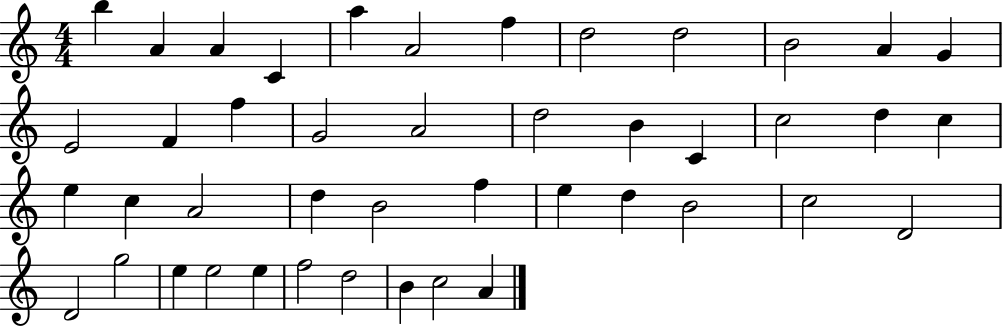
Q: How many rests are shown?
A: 0